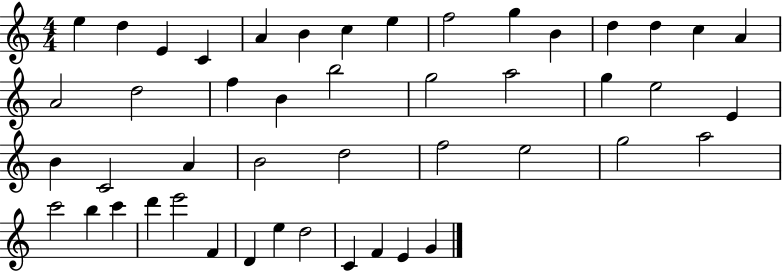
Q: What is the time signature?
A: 4/4